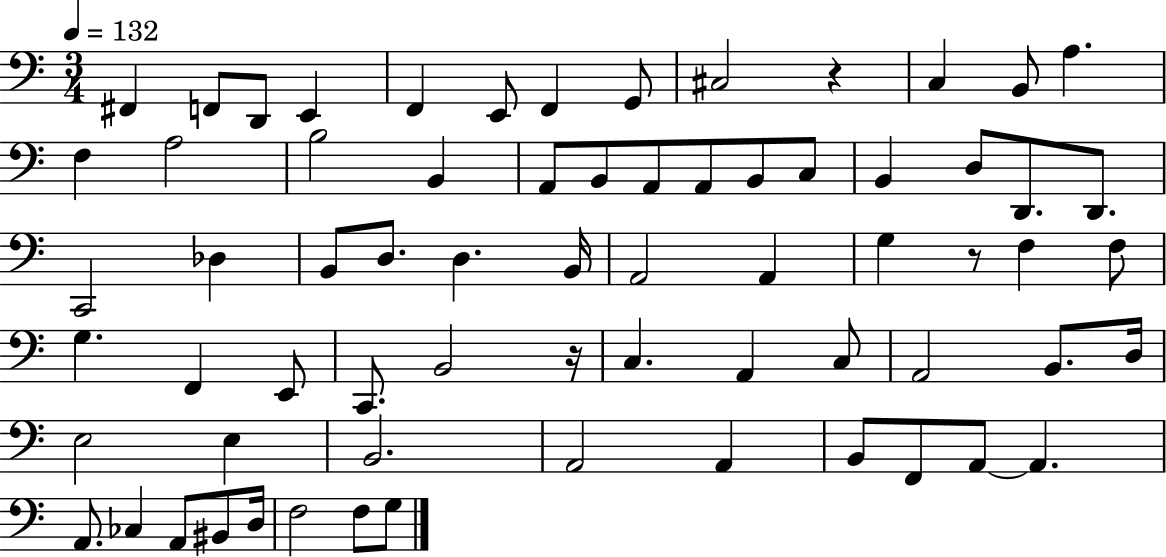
X:1
T:
M:3/4
L:1/8
Q:1/4=132
K:C clef=bass
^F,,2 =F,, D,, E,,2 | F,,2 E,, F,,2 G,, | ^C,4 z2 | C,2 B,, A,3 |
F,2 A,4 | B,4 B,,2 | A,, B,, A,, A,, B,, C, | B,,2 D, D,,3/2 D,,3/2 |
C,,4 _D,2 | B,, D,3/2 D,3 B,,/2 | A,,4 A,,2 | G,2 z F,2 F, |
G,3 F,,2 E,, | C,,3/2 B,,4 z/2 | C,3 A,,2 C, | A,,4 B,,3/2 D,/2 |
E,4 E,2 | B,,6 | A,,4 A,,2 | B,, F,, A,,- A,,3 |
A,,3/2 _C,2 A,, ^B,, D,/2 | F,4 F, G, |]